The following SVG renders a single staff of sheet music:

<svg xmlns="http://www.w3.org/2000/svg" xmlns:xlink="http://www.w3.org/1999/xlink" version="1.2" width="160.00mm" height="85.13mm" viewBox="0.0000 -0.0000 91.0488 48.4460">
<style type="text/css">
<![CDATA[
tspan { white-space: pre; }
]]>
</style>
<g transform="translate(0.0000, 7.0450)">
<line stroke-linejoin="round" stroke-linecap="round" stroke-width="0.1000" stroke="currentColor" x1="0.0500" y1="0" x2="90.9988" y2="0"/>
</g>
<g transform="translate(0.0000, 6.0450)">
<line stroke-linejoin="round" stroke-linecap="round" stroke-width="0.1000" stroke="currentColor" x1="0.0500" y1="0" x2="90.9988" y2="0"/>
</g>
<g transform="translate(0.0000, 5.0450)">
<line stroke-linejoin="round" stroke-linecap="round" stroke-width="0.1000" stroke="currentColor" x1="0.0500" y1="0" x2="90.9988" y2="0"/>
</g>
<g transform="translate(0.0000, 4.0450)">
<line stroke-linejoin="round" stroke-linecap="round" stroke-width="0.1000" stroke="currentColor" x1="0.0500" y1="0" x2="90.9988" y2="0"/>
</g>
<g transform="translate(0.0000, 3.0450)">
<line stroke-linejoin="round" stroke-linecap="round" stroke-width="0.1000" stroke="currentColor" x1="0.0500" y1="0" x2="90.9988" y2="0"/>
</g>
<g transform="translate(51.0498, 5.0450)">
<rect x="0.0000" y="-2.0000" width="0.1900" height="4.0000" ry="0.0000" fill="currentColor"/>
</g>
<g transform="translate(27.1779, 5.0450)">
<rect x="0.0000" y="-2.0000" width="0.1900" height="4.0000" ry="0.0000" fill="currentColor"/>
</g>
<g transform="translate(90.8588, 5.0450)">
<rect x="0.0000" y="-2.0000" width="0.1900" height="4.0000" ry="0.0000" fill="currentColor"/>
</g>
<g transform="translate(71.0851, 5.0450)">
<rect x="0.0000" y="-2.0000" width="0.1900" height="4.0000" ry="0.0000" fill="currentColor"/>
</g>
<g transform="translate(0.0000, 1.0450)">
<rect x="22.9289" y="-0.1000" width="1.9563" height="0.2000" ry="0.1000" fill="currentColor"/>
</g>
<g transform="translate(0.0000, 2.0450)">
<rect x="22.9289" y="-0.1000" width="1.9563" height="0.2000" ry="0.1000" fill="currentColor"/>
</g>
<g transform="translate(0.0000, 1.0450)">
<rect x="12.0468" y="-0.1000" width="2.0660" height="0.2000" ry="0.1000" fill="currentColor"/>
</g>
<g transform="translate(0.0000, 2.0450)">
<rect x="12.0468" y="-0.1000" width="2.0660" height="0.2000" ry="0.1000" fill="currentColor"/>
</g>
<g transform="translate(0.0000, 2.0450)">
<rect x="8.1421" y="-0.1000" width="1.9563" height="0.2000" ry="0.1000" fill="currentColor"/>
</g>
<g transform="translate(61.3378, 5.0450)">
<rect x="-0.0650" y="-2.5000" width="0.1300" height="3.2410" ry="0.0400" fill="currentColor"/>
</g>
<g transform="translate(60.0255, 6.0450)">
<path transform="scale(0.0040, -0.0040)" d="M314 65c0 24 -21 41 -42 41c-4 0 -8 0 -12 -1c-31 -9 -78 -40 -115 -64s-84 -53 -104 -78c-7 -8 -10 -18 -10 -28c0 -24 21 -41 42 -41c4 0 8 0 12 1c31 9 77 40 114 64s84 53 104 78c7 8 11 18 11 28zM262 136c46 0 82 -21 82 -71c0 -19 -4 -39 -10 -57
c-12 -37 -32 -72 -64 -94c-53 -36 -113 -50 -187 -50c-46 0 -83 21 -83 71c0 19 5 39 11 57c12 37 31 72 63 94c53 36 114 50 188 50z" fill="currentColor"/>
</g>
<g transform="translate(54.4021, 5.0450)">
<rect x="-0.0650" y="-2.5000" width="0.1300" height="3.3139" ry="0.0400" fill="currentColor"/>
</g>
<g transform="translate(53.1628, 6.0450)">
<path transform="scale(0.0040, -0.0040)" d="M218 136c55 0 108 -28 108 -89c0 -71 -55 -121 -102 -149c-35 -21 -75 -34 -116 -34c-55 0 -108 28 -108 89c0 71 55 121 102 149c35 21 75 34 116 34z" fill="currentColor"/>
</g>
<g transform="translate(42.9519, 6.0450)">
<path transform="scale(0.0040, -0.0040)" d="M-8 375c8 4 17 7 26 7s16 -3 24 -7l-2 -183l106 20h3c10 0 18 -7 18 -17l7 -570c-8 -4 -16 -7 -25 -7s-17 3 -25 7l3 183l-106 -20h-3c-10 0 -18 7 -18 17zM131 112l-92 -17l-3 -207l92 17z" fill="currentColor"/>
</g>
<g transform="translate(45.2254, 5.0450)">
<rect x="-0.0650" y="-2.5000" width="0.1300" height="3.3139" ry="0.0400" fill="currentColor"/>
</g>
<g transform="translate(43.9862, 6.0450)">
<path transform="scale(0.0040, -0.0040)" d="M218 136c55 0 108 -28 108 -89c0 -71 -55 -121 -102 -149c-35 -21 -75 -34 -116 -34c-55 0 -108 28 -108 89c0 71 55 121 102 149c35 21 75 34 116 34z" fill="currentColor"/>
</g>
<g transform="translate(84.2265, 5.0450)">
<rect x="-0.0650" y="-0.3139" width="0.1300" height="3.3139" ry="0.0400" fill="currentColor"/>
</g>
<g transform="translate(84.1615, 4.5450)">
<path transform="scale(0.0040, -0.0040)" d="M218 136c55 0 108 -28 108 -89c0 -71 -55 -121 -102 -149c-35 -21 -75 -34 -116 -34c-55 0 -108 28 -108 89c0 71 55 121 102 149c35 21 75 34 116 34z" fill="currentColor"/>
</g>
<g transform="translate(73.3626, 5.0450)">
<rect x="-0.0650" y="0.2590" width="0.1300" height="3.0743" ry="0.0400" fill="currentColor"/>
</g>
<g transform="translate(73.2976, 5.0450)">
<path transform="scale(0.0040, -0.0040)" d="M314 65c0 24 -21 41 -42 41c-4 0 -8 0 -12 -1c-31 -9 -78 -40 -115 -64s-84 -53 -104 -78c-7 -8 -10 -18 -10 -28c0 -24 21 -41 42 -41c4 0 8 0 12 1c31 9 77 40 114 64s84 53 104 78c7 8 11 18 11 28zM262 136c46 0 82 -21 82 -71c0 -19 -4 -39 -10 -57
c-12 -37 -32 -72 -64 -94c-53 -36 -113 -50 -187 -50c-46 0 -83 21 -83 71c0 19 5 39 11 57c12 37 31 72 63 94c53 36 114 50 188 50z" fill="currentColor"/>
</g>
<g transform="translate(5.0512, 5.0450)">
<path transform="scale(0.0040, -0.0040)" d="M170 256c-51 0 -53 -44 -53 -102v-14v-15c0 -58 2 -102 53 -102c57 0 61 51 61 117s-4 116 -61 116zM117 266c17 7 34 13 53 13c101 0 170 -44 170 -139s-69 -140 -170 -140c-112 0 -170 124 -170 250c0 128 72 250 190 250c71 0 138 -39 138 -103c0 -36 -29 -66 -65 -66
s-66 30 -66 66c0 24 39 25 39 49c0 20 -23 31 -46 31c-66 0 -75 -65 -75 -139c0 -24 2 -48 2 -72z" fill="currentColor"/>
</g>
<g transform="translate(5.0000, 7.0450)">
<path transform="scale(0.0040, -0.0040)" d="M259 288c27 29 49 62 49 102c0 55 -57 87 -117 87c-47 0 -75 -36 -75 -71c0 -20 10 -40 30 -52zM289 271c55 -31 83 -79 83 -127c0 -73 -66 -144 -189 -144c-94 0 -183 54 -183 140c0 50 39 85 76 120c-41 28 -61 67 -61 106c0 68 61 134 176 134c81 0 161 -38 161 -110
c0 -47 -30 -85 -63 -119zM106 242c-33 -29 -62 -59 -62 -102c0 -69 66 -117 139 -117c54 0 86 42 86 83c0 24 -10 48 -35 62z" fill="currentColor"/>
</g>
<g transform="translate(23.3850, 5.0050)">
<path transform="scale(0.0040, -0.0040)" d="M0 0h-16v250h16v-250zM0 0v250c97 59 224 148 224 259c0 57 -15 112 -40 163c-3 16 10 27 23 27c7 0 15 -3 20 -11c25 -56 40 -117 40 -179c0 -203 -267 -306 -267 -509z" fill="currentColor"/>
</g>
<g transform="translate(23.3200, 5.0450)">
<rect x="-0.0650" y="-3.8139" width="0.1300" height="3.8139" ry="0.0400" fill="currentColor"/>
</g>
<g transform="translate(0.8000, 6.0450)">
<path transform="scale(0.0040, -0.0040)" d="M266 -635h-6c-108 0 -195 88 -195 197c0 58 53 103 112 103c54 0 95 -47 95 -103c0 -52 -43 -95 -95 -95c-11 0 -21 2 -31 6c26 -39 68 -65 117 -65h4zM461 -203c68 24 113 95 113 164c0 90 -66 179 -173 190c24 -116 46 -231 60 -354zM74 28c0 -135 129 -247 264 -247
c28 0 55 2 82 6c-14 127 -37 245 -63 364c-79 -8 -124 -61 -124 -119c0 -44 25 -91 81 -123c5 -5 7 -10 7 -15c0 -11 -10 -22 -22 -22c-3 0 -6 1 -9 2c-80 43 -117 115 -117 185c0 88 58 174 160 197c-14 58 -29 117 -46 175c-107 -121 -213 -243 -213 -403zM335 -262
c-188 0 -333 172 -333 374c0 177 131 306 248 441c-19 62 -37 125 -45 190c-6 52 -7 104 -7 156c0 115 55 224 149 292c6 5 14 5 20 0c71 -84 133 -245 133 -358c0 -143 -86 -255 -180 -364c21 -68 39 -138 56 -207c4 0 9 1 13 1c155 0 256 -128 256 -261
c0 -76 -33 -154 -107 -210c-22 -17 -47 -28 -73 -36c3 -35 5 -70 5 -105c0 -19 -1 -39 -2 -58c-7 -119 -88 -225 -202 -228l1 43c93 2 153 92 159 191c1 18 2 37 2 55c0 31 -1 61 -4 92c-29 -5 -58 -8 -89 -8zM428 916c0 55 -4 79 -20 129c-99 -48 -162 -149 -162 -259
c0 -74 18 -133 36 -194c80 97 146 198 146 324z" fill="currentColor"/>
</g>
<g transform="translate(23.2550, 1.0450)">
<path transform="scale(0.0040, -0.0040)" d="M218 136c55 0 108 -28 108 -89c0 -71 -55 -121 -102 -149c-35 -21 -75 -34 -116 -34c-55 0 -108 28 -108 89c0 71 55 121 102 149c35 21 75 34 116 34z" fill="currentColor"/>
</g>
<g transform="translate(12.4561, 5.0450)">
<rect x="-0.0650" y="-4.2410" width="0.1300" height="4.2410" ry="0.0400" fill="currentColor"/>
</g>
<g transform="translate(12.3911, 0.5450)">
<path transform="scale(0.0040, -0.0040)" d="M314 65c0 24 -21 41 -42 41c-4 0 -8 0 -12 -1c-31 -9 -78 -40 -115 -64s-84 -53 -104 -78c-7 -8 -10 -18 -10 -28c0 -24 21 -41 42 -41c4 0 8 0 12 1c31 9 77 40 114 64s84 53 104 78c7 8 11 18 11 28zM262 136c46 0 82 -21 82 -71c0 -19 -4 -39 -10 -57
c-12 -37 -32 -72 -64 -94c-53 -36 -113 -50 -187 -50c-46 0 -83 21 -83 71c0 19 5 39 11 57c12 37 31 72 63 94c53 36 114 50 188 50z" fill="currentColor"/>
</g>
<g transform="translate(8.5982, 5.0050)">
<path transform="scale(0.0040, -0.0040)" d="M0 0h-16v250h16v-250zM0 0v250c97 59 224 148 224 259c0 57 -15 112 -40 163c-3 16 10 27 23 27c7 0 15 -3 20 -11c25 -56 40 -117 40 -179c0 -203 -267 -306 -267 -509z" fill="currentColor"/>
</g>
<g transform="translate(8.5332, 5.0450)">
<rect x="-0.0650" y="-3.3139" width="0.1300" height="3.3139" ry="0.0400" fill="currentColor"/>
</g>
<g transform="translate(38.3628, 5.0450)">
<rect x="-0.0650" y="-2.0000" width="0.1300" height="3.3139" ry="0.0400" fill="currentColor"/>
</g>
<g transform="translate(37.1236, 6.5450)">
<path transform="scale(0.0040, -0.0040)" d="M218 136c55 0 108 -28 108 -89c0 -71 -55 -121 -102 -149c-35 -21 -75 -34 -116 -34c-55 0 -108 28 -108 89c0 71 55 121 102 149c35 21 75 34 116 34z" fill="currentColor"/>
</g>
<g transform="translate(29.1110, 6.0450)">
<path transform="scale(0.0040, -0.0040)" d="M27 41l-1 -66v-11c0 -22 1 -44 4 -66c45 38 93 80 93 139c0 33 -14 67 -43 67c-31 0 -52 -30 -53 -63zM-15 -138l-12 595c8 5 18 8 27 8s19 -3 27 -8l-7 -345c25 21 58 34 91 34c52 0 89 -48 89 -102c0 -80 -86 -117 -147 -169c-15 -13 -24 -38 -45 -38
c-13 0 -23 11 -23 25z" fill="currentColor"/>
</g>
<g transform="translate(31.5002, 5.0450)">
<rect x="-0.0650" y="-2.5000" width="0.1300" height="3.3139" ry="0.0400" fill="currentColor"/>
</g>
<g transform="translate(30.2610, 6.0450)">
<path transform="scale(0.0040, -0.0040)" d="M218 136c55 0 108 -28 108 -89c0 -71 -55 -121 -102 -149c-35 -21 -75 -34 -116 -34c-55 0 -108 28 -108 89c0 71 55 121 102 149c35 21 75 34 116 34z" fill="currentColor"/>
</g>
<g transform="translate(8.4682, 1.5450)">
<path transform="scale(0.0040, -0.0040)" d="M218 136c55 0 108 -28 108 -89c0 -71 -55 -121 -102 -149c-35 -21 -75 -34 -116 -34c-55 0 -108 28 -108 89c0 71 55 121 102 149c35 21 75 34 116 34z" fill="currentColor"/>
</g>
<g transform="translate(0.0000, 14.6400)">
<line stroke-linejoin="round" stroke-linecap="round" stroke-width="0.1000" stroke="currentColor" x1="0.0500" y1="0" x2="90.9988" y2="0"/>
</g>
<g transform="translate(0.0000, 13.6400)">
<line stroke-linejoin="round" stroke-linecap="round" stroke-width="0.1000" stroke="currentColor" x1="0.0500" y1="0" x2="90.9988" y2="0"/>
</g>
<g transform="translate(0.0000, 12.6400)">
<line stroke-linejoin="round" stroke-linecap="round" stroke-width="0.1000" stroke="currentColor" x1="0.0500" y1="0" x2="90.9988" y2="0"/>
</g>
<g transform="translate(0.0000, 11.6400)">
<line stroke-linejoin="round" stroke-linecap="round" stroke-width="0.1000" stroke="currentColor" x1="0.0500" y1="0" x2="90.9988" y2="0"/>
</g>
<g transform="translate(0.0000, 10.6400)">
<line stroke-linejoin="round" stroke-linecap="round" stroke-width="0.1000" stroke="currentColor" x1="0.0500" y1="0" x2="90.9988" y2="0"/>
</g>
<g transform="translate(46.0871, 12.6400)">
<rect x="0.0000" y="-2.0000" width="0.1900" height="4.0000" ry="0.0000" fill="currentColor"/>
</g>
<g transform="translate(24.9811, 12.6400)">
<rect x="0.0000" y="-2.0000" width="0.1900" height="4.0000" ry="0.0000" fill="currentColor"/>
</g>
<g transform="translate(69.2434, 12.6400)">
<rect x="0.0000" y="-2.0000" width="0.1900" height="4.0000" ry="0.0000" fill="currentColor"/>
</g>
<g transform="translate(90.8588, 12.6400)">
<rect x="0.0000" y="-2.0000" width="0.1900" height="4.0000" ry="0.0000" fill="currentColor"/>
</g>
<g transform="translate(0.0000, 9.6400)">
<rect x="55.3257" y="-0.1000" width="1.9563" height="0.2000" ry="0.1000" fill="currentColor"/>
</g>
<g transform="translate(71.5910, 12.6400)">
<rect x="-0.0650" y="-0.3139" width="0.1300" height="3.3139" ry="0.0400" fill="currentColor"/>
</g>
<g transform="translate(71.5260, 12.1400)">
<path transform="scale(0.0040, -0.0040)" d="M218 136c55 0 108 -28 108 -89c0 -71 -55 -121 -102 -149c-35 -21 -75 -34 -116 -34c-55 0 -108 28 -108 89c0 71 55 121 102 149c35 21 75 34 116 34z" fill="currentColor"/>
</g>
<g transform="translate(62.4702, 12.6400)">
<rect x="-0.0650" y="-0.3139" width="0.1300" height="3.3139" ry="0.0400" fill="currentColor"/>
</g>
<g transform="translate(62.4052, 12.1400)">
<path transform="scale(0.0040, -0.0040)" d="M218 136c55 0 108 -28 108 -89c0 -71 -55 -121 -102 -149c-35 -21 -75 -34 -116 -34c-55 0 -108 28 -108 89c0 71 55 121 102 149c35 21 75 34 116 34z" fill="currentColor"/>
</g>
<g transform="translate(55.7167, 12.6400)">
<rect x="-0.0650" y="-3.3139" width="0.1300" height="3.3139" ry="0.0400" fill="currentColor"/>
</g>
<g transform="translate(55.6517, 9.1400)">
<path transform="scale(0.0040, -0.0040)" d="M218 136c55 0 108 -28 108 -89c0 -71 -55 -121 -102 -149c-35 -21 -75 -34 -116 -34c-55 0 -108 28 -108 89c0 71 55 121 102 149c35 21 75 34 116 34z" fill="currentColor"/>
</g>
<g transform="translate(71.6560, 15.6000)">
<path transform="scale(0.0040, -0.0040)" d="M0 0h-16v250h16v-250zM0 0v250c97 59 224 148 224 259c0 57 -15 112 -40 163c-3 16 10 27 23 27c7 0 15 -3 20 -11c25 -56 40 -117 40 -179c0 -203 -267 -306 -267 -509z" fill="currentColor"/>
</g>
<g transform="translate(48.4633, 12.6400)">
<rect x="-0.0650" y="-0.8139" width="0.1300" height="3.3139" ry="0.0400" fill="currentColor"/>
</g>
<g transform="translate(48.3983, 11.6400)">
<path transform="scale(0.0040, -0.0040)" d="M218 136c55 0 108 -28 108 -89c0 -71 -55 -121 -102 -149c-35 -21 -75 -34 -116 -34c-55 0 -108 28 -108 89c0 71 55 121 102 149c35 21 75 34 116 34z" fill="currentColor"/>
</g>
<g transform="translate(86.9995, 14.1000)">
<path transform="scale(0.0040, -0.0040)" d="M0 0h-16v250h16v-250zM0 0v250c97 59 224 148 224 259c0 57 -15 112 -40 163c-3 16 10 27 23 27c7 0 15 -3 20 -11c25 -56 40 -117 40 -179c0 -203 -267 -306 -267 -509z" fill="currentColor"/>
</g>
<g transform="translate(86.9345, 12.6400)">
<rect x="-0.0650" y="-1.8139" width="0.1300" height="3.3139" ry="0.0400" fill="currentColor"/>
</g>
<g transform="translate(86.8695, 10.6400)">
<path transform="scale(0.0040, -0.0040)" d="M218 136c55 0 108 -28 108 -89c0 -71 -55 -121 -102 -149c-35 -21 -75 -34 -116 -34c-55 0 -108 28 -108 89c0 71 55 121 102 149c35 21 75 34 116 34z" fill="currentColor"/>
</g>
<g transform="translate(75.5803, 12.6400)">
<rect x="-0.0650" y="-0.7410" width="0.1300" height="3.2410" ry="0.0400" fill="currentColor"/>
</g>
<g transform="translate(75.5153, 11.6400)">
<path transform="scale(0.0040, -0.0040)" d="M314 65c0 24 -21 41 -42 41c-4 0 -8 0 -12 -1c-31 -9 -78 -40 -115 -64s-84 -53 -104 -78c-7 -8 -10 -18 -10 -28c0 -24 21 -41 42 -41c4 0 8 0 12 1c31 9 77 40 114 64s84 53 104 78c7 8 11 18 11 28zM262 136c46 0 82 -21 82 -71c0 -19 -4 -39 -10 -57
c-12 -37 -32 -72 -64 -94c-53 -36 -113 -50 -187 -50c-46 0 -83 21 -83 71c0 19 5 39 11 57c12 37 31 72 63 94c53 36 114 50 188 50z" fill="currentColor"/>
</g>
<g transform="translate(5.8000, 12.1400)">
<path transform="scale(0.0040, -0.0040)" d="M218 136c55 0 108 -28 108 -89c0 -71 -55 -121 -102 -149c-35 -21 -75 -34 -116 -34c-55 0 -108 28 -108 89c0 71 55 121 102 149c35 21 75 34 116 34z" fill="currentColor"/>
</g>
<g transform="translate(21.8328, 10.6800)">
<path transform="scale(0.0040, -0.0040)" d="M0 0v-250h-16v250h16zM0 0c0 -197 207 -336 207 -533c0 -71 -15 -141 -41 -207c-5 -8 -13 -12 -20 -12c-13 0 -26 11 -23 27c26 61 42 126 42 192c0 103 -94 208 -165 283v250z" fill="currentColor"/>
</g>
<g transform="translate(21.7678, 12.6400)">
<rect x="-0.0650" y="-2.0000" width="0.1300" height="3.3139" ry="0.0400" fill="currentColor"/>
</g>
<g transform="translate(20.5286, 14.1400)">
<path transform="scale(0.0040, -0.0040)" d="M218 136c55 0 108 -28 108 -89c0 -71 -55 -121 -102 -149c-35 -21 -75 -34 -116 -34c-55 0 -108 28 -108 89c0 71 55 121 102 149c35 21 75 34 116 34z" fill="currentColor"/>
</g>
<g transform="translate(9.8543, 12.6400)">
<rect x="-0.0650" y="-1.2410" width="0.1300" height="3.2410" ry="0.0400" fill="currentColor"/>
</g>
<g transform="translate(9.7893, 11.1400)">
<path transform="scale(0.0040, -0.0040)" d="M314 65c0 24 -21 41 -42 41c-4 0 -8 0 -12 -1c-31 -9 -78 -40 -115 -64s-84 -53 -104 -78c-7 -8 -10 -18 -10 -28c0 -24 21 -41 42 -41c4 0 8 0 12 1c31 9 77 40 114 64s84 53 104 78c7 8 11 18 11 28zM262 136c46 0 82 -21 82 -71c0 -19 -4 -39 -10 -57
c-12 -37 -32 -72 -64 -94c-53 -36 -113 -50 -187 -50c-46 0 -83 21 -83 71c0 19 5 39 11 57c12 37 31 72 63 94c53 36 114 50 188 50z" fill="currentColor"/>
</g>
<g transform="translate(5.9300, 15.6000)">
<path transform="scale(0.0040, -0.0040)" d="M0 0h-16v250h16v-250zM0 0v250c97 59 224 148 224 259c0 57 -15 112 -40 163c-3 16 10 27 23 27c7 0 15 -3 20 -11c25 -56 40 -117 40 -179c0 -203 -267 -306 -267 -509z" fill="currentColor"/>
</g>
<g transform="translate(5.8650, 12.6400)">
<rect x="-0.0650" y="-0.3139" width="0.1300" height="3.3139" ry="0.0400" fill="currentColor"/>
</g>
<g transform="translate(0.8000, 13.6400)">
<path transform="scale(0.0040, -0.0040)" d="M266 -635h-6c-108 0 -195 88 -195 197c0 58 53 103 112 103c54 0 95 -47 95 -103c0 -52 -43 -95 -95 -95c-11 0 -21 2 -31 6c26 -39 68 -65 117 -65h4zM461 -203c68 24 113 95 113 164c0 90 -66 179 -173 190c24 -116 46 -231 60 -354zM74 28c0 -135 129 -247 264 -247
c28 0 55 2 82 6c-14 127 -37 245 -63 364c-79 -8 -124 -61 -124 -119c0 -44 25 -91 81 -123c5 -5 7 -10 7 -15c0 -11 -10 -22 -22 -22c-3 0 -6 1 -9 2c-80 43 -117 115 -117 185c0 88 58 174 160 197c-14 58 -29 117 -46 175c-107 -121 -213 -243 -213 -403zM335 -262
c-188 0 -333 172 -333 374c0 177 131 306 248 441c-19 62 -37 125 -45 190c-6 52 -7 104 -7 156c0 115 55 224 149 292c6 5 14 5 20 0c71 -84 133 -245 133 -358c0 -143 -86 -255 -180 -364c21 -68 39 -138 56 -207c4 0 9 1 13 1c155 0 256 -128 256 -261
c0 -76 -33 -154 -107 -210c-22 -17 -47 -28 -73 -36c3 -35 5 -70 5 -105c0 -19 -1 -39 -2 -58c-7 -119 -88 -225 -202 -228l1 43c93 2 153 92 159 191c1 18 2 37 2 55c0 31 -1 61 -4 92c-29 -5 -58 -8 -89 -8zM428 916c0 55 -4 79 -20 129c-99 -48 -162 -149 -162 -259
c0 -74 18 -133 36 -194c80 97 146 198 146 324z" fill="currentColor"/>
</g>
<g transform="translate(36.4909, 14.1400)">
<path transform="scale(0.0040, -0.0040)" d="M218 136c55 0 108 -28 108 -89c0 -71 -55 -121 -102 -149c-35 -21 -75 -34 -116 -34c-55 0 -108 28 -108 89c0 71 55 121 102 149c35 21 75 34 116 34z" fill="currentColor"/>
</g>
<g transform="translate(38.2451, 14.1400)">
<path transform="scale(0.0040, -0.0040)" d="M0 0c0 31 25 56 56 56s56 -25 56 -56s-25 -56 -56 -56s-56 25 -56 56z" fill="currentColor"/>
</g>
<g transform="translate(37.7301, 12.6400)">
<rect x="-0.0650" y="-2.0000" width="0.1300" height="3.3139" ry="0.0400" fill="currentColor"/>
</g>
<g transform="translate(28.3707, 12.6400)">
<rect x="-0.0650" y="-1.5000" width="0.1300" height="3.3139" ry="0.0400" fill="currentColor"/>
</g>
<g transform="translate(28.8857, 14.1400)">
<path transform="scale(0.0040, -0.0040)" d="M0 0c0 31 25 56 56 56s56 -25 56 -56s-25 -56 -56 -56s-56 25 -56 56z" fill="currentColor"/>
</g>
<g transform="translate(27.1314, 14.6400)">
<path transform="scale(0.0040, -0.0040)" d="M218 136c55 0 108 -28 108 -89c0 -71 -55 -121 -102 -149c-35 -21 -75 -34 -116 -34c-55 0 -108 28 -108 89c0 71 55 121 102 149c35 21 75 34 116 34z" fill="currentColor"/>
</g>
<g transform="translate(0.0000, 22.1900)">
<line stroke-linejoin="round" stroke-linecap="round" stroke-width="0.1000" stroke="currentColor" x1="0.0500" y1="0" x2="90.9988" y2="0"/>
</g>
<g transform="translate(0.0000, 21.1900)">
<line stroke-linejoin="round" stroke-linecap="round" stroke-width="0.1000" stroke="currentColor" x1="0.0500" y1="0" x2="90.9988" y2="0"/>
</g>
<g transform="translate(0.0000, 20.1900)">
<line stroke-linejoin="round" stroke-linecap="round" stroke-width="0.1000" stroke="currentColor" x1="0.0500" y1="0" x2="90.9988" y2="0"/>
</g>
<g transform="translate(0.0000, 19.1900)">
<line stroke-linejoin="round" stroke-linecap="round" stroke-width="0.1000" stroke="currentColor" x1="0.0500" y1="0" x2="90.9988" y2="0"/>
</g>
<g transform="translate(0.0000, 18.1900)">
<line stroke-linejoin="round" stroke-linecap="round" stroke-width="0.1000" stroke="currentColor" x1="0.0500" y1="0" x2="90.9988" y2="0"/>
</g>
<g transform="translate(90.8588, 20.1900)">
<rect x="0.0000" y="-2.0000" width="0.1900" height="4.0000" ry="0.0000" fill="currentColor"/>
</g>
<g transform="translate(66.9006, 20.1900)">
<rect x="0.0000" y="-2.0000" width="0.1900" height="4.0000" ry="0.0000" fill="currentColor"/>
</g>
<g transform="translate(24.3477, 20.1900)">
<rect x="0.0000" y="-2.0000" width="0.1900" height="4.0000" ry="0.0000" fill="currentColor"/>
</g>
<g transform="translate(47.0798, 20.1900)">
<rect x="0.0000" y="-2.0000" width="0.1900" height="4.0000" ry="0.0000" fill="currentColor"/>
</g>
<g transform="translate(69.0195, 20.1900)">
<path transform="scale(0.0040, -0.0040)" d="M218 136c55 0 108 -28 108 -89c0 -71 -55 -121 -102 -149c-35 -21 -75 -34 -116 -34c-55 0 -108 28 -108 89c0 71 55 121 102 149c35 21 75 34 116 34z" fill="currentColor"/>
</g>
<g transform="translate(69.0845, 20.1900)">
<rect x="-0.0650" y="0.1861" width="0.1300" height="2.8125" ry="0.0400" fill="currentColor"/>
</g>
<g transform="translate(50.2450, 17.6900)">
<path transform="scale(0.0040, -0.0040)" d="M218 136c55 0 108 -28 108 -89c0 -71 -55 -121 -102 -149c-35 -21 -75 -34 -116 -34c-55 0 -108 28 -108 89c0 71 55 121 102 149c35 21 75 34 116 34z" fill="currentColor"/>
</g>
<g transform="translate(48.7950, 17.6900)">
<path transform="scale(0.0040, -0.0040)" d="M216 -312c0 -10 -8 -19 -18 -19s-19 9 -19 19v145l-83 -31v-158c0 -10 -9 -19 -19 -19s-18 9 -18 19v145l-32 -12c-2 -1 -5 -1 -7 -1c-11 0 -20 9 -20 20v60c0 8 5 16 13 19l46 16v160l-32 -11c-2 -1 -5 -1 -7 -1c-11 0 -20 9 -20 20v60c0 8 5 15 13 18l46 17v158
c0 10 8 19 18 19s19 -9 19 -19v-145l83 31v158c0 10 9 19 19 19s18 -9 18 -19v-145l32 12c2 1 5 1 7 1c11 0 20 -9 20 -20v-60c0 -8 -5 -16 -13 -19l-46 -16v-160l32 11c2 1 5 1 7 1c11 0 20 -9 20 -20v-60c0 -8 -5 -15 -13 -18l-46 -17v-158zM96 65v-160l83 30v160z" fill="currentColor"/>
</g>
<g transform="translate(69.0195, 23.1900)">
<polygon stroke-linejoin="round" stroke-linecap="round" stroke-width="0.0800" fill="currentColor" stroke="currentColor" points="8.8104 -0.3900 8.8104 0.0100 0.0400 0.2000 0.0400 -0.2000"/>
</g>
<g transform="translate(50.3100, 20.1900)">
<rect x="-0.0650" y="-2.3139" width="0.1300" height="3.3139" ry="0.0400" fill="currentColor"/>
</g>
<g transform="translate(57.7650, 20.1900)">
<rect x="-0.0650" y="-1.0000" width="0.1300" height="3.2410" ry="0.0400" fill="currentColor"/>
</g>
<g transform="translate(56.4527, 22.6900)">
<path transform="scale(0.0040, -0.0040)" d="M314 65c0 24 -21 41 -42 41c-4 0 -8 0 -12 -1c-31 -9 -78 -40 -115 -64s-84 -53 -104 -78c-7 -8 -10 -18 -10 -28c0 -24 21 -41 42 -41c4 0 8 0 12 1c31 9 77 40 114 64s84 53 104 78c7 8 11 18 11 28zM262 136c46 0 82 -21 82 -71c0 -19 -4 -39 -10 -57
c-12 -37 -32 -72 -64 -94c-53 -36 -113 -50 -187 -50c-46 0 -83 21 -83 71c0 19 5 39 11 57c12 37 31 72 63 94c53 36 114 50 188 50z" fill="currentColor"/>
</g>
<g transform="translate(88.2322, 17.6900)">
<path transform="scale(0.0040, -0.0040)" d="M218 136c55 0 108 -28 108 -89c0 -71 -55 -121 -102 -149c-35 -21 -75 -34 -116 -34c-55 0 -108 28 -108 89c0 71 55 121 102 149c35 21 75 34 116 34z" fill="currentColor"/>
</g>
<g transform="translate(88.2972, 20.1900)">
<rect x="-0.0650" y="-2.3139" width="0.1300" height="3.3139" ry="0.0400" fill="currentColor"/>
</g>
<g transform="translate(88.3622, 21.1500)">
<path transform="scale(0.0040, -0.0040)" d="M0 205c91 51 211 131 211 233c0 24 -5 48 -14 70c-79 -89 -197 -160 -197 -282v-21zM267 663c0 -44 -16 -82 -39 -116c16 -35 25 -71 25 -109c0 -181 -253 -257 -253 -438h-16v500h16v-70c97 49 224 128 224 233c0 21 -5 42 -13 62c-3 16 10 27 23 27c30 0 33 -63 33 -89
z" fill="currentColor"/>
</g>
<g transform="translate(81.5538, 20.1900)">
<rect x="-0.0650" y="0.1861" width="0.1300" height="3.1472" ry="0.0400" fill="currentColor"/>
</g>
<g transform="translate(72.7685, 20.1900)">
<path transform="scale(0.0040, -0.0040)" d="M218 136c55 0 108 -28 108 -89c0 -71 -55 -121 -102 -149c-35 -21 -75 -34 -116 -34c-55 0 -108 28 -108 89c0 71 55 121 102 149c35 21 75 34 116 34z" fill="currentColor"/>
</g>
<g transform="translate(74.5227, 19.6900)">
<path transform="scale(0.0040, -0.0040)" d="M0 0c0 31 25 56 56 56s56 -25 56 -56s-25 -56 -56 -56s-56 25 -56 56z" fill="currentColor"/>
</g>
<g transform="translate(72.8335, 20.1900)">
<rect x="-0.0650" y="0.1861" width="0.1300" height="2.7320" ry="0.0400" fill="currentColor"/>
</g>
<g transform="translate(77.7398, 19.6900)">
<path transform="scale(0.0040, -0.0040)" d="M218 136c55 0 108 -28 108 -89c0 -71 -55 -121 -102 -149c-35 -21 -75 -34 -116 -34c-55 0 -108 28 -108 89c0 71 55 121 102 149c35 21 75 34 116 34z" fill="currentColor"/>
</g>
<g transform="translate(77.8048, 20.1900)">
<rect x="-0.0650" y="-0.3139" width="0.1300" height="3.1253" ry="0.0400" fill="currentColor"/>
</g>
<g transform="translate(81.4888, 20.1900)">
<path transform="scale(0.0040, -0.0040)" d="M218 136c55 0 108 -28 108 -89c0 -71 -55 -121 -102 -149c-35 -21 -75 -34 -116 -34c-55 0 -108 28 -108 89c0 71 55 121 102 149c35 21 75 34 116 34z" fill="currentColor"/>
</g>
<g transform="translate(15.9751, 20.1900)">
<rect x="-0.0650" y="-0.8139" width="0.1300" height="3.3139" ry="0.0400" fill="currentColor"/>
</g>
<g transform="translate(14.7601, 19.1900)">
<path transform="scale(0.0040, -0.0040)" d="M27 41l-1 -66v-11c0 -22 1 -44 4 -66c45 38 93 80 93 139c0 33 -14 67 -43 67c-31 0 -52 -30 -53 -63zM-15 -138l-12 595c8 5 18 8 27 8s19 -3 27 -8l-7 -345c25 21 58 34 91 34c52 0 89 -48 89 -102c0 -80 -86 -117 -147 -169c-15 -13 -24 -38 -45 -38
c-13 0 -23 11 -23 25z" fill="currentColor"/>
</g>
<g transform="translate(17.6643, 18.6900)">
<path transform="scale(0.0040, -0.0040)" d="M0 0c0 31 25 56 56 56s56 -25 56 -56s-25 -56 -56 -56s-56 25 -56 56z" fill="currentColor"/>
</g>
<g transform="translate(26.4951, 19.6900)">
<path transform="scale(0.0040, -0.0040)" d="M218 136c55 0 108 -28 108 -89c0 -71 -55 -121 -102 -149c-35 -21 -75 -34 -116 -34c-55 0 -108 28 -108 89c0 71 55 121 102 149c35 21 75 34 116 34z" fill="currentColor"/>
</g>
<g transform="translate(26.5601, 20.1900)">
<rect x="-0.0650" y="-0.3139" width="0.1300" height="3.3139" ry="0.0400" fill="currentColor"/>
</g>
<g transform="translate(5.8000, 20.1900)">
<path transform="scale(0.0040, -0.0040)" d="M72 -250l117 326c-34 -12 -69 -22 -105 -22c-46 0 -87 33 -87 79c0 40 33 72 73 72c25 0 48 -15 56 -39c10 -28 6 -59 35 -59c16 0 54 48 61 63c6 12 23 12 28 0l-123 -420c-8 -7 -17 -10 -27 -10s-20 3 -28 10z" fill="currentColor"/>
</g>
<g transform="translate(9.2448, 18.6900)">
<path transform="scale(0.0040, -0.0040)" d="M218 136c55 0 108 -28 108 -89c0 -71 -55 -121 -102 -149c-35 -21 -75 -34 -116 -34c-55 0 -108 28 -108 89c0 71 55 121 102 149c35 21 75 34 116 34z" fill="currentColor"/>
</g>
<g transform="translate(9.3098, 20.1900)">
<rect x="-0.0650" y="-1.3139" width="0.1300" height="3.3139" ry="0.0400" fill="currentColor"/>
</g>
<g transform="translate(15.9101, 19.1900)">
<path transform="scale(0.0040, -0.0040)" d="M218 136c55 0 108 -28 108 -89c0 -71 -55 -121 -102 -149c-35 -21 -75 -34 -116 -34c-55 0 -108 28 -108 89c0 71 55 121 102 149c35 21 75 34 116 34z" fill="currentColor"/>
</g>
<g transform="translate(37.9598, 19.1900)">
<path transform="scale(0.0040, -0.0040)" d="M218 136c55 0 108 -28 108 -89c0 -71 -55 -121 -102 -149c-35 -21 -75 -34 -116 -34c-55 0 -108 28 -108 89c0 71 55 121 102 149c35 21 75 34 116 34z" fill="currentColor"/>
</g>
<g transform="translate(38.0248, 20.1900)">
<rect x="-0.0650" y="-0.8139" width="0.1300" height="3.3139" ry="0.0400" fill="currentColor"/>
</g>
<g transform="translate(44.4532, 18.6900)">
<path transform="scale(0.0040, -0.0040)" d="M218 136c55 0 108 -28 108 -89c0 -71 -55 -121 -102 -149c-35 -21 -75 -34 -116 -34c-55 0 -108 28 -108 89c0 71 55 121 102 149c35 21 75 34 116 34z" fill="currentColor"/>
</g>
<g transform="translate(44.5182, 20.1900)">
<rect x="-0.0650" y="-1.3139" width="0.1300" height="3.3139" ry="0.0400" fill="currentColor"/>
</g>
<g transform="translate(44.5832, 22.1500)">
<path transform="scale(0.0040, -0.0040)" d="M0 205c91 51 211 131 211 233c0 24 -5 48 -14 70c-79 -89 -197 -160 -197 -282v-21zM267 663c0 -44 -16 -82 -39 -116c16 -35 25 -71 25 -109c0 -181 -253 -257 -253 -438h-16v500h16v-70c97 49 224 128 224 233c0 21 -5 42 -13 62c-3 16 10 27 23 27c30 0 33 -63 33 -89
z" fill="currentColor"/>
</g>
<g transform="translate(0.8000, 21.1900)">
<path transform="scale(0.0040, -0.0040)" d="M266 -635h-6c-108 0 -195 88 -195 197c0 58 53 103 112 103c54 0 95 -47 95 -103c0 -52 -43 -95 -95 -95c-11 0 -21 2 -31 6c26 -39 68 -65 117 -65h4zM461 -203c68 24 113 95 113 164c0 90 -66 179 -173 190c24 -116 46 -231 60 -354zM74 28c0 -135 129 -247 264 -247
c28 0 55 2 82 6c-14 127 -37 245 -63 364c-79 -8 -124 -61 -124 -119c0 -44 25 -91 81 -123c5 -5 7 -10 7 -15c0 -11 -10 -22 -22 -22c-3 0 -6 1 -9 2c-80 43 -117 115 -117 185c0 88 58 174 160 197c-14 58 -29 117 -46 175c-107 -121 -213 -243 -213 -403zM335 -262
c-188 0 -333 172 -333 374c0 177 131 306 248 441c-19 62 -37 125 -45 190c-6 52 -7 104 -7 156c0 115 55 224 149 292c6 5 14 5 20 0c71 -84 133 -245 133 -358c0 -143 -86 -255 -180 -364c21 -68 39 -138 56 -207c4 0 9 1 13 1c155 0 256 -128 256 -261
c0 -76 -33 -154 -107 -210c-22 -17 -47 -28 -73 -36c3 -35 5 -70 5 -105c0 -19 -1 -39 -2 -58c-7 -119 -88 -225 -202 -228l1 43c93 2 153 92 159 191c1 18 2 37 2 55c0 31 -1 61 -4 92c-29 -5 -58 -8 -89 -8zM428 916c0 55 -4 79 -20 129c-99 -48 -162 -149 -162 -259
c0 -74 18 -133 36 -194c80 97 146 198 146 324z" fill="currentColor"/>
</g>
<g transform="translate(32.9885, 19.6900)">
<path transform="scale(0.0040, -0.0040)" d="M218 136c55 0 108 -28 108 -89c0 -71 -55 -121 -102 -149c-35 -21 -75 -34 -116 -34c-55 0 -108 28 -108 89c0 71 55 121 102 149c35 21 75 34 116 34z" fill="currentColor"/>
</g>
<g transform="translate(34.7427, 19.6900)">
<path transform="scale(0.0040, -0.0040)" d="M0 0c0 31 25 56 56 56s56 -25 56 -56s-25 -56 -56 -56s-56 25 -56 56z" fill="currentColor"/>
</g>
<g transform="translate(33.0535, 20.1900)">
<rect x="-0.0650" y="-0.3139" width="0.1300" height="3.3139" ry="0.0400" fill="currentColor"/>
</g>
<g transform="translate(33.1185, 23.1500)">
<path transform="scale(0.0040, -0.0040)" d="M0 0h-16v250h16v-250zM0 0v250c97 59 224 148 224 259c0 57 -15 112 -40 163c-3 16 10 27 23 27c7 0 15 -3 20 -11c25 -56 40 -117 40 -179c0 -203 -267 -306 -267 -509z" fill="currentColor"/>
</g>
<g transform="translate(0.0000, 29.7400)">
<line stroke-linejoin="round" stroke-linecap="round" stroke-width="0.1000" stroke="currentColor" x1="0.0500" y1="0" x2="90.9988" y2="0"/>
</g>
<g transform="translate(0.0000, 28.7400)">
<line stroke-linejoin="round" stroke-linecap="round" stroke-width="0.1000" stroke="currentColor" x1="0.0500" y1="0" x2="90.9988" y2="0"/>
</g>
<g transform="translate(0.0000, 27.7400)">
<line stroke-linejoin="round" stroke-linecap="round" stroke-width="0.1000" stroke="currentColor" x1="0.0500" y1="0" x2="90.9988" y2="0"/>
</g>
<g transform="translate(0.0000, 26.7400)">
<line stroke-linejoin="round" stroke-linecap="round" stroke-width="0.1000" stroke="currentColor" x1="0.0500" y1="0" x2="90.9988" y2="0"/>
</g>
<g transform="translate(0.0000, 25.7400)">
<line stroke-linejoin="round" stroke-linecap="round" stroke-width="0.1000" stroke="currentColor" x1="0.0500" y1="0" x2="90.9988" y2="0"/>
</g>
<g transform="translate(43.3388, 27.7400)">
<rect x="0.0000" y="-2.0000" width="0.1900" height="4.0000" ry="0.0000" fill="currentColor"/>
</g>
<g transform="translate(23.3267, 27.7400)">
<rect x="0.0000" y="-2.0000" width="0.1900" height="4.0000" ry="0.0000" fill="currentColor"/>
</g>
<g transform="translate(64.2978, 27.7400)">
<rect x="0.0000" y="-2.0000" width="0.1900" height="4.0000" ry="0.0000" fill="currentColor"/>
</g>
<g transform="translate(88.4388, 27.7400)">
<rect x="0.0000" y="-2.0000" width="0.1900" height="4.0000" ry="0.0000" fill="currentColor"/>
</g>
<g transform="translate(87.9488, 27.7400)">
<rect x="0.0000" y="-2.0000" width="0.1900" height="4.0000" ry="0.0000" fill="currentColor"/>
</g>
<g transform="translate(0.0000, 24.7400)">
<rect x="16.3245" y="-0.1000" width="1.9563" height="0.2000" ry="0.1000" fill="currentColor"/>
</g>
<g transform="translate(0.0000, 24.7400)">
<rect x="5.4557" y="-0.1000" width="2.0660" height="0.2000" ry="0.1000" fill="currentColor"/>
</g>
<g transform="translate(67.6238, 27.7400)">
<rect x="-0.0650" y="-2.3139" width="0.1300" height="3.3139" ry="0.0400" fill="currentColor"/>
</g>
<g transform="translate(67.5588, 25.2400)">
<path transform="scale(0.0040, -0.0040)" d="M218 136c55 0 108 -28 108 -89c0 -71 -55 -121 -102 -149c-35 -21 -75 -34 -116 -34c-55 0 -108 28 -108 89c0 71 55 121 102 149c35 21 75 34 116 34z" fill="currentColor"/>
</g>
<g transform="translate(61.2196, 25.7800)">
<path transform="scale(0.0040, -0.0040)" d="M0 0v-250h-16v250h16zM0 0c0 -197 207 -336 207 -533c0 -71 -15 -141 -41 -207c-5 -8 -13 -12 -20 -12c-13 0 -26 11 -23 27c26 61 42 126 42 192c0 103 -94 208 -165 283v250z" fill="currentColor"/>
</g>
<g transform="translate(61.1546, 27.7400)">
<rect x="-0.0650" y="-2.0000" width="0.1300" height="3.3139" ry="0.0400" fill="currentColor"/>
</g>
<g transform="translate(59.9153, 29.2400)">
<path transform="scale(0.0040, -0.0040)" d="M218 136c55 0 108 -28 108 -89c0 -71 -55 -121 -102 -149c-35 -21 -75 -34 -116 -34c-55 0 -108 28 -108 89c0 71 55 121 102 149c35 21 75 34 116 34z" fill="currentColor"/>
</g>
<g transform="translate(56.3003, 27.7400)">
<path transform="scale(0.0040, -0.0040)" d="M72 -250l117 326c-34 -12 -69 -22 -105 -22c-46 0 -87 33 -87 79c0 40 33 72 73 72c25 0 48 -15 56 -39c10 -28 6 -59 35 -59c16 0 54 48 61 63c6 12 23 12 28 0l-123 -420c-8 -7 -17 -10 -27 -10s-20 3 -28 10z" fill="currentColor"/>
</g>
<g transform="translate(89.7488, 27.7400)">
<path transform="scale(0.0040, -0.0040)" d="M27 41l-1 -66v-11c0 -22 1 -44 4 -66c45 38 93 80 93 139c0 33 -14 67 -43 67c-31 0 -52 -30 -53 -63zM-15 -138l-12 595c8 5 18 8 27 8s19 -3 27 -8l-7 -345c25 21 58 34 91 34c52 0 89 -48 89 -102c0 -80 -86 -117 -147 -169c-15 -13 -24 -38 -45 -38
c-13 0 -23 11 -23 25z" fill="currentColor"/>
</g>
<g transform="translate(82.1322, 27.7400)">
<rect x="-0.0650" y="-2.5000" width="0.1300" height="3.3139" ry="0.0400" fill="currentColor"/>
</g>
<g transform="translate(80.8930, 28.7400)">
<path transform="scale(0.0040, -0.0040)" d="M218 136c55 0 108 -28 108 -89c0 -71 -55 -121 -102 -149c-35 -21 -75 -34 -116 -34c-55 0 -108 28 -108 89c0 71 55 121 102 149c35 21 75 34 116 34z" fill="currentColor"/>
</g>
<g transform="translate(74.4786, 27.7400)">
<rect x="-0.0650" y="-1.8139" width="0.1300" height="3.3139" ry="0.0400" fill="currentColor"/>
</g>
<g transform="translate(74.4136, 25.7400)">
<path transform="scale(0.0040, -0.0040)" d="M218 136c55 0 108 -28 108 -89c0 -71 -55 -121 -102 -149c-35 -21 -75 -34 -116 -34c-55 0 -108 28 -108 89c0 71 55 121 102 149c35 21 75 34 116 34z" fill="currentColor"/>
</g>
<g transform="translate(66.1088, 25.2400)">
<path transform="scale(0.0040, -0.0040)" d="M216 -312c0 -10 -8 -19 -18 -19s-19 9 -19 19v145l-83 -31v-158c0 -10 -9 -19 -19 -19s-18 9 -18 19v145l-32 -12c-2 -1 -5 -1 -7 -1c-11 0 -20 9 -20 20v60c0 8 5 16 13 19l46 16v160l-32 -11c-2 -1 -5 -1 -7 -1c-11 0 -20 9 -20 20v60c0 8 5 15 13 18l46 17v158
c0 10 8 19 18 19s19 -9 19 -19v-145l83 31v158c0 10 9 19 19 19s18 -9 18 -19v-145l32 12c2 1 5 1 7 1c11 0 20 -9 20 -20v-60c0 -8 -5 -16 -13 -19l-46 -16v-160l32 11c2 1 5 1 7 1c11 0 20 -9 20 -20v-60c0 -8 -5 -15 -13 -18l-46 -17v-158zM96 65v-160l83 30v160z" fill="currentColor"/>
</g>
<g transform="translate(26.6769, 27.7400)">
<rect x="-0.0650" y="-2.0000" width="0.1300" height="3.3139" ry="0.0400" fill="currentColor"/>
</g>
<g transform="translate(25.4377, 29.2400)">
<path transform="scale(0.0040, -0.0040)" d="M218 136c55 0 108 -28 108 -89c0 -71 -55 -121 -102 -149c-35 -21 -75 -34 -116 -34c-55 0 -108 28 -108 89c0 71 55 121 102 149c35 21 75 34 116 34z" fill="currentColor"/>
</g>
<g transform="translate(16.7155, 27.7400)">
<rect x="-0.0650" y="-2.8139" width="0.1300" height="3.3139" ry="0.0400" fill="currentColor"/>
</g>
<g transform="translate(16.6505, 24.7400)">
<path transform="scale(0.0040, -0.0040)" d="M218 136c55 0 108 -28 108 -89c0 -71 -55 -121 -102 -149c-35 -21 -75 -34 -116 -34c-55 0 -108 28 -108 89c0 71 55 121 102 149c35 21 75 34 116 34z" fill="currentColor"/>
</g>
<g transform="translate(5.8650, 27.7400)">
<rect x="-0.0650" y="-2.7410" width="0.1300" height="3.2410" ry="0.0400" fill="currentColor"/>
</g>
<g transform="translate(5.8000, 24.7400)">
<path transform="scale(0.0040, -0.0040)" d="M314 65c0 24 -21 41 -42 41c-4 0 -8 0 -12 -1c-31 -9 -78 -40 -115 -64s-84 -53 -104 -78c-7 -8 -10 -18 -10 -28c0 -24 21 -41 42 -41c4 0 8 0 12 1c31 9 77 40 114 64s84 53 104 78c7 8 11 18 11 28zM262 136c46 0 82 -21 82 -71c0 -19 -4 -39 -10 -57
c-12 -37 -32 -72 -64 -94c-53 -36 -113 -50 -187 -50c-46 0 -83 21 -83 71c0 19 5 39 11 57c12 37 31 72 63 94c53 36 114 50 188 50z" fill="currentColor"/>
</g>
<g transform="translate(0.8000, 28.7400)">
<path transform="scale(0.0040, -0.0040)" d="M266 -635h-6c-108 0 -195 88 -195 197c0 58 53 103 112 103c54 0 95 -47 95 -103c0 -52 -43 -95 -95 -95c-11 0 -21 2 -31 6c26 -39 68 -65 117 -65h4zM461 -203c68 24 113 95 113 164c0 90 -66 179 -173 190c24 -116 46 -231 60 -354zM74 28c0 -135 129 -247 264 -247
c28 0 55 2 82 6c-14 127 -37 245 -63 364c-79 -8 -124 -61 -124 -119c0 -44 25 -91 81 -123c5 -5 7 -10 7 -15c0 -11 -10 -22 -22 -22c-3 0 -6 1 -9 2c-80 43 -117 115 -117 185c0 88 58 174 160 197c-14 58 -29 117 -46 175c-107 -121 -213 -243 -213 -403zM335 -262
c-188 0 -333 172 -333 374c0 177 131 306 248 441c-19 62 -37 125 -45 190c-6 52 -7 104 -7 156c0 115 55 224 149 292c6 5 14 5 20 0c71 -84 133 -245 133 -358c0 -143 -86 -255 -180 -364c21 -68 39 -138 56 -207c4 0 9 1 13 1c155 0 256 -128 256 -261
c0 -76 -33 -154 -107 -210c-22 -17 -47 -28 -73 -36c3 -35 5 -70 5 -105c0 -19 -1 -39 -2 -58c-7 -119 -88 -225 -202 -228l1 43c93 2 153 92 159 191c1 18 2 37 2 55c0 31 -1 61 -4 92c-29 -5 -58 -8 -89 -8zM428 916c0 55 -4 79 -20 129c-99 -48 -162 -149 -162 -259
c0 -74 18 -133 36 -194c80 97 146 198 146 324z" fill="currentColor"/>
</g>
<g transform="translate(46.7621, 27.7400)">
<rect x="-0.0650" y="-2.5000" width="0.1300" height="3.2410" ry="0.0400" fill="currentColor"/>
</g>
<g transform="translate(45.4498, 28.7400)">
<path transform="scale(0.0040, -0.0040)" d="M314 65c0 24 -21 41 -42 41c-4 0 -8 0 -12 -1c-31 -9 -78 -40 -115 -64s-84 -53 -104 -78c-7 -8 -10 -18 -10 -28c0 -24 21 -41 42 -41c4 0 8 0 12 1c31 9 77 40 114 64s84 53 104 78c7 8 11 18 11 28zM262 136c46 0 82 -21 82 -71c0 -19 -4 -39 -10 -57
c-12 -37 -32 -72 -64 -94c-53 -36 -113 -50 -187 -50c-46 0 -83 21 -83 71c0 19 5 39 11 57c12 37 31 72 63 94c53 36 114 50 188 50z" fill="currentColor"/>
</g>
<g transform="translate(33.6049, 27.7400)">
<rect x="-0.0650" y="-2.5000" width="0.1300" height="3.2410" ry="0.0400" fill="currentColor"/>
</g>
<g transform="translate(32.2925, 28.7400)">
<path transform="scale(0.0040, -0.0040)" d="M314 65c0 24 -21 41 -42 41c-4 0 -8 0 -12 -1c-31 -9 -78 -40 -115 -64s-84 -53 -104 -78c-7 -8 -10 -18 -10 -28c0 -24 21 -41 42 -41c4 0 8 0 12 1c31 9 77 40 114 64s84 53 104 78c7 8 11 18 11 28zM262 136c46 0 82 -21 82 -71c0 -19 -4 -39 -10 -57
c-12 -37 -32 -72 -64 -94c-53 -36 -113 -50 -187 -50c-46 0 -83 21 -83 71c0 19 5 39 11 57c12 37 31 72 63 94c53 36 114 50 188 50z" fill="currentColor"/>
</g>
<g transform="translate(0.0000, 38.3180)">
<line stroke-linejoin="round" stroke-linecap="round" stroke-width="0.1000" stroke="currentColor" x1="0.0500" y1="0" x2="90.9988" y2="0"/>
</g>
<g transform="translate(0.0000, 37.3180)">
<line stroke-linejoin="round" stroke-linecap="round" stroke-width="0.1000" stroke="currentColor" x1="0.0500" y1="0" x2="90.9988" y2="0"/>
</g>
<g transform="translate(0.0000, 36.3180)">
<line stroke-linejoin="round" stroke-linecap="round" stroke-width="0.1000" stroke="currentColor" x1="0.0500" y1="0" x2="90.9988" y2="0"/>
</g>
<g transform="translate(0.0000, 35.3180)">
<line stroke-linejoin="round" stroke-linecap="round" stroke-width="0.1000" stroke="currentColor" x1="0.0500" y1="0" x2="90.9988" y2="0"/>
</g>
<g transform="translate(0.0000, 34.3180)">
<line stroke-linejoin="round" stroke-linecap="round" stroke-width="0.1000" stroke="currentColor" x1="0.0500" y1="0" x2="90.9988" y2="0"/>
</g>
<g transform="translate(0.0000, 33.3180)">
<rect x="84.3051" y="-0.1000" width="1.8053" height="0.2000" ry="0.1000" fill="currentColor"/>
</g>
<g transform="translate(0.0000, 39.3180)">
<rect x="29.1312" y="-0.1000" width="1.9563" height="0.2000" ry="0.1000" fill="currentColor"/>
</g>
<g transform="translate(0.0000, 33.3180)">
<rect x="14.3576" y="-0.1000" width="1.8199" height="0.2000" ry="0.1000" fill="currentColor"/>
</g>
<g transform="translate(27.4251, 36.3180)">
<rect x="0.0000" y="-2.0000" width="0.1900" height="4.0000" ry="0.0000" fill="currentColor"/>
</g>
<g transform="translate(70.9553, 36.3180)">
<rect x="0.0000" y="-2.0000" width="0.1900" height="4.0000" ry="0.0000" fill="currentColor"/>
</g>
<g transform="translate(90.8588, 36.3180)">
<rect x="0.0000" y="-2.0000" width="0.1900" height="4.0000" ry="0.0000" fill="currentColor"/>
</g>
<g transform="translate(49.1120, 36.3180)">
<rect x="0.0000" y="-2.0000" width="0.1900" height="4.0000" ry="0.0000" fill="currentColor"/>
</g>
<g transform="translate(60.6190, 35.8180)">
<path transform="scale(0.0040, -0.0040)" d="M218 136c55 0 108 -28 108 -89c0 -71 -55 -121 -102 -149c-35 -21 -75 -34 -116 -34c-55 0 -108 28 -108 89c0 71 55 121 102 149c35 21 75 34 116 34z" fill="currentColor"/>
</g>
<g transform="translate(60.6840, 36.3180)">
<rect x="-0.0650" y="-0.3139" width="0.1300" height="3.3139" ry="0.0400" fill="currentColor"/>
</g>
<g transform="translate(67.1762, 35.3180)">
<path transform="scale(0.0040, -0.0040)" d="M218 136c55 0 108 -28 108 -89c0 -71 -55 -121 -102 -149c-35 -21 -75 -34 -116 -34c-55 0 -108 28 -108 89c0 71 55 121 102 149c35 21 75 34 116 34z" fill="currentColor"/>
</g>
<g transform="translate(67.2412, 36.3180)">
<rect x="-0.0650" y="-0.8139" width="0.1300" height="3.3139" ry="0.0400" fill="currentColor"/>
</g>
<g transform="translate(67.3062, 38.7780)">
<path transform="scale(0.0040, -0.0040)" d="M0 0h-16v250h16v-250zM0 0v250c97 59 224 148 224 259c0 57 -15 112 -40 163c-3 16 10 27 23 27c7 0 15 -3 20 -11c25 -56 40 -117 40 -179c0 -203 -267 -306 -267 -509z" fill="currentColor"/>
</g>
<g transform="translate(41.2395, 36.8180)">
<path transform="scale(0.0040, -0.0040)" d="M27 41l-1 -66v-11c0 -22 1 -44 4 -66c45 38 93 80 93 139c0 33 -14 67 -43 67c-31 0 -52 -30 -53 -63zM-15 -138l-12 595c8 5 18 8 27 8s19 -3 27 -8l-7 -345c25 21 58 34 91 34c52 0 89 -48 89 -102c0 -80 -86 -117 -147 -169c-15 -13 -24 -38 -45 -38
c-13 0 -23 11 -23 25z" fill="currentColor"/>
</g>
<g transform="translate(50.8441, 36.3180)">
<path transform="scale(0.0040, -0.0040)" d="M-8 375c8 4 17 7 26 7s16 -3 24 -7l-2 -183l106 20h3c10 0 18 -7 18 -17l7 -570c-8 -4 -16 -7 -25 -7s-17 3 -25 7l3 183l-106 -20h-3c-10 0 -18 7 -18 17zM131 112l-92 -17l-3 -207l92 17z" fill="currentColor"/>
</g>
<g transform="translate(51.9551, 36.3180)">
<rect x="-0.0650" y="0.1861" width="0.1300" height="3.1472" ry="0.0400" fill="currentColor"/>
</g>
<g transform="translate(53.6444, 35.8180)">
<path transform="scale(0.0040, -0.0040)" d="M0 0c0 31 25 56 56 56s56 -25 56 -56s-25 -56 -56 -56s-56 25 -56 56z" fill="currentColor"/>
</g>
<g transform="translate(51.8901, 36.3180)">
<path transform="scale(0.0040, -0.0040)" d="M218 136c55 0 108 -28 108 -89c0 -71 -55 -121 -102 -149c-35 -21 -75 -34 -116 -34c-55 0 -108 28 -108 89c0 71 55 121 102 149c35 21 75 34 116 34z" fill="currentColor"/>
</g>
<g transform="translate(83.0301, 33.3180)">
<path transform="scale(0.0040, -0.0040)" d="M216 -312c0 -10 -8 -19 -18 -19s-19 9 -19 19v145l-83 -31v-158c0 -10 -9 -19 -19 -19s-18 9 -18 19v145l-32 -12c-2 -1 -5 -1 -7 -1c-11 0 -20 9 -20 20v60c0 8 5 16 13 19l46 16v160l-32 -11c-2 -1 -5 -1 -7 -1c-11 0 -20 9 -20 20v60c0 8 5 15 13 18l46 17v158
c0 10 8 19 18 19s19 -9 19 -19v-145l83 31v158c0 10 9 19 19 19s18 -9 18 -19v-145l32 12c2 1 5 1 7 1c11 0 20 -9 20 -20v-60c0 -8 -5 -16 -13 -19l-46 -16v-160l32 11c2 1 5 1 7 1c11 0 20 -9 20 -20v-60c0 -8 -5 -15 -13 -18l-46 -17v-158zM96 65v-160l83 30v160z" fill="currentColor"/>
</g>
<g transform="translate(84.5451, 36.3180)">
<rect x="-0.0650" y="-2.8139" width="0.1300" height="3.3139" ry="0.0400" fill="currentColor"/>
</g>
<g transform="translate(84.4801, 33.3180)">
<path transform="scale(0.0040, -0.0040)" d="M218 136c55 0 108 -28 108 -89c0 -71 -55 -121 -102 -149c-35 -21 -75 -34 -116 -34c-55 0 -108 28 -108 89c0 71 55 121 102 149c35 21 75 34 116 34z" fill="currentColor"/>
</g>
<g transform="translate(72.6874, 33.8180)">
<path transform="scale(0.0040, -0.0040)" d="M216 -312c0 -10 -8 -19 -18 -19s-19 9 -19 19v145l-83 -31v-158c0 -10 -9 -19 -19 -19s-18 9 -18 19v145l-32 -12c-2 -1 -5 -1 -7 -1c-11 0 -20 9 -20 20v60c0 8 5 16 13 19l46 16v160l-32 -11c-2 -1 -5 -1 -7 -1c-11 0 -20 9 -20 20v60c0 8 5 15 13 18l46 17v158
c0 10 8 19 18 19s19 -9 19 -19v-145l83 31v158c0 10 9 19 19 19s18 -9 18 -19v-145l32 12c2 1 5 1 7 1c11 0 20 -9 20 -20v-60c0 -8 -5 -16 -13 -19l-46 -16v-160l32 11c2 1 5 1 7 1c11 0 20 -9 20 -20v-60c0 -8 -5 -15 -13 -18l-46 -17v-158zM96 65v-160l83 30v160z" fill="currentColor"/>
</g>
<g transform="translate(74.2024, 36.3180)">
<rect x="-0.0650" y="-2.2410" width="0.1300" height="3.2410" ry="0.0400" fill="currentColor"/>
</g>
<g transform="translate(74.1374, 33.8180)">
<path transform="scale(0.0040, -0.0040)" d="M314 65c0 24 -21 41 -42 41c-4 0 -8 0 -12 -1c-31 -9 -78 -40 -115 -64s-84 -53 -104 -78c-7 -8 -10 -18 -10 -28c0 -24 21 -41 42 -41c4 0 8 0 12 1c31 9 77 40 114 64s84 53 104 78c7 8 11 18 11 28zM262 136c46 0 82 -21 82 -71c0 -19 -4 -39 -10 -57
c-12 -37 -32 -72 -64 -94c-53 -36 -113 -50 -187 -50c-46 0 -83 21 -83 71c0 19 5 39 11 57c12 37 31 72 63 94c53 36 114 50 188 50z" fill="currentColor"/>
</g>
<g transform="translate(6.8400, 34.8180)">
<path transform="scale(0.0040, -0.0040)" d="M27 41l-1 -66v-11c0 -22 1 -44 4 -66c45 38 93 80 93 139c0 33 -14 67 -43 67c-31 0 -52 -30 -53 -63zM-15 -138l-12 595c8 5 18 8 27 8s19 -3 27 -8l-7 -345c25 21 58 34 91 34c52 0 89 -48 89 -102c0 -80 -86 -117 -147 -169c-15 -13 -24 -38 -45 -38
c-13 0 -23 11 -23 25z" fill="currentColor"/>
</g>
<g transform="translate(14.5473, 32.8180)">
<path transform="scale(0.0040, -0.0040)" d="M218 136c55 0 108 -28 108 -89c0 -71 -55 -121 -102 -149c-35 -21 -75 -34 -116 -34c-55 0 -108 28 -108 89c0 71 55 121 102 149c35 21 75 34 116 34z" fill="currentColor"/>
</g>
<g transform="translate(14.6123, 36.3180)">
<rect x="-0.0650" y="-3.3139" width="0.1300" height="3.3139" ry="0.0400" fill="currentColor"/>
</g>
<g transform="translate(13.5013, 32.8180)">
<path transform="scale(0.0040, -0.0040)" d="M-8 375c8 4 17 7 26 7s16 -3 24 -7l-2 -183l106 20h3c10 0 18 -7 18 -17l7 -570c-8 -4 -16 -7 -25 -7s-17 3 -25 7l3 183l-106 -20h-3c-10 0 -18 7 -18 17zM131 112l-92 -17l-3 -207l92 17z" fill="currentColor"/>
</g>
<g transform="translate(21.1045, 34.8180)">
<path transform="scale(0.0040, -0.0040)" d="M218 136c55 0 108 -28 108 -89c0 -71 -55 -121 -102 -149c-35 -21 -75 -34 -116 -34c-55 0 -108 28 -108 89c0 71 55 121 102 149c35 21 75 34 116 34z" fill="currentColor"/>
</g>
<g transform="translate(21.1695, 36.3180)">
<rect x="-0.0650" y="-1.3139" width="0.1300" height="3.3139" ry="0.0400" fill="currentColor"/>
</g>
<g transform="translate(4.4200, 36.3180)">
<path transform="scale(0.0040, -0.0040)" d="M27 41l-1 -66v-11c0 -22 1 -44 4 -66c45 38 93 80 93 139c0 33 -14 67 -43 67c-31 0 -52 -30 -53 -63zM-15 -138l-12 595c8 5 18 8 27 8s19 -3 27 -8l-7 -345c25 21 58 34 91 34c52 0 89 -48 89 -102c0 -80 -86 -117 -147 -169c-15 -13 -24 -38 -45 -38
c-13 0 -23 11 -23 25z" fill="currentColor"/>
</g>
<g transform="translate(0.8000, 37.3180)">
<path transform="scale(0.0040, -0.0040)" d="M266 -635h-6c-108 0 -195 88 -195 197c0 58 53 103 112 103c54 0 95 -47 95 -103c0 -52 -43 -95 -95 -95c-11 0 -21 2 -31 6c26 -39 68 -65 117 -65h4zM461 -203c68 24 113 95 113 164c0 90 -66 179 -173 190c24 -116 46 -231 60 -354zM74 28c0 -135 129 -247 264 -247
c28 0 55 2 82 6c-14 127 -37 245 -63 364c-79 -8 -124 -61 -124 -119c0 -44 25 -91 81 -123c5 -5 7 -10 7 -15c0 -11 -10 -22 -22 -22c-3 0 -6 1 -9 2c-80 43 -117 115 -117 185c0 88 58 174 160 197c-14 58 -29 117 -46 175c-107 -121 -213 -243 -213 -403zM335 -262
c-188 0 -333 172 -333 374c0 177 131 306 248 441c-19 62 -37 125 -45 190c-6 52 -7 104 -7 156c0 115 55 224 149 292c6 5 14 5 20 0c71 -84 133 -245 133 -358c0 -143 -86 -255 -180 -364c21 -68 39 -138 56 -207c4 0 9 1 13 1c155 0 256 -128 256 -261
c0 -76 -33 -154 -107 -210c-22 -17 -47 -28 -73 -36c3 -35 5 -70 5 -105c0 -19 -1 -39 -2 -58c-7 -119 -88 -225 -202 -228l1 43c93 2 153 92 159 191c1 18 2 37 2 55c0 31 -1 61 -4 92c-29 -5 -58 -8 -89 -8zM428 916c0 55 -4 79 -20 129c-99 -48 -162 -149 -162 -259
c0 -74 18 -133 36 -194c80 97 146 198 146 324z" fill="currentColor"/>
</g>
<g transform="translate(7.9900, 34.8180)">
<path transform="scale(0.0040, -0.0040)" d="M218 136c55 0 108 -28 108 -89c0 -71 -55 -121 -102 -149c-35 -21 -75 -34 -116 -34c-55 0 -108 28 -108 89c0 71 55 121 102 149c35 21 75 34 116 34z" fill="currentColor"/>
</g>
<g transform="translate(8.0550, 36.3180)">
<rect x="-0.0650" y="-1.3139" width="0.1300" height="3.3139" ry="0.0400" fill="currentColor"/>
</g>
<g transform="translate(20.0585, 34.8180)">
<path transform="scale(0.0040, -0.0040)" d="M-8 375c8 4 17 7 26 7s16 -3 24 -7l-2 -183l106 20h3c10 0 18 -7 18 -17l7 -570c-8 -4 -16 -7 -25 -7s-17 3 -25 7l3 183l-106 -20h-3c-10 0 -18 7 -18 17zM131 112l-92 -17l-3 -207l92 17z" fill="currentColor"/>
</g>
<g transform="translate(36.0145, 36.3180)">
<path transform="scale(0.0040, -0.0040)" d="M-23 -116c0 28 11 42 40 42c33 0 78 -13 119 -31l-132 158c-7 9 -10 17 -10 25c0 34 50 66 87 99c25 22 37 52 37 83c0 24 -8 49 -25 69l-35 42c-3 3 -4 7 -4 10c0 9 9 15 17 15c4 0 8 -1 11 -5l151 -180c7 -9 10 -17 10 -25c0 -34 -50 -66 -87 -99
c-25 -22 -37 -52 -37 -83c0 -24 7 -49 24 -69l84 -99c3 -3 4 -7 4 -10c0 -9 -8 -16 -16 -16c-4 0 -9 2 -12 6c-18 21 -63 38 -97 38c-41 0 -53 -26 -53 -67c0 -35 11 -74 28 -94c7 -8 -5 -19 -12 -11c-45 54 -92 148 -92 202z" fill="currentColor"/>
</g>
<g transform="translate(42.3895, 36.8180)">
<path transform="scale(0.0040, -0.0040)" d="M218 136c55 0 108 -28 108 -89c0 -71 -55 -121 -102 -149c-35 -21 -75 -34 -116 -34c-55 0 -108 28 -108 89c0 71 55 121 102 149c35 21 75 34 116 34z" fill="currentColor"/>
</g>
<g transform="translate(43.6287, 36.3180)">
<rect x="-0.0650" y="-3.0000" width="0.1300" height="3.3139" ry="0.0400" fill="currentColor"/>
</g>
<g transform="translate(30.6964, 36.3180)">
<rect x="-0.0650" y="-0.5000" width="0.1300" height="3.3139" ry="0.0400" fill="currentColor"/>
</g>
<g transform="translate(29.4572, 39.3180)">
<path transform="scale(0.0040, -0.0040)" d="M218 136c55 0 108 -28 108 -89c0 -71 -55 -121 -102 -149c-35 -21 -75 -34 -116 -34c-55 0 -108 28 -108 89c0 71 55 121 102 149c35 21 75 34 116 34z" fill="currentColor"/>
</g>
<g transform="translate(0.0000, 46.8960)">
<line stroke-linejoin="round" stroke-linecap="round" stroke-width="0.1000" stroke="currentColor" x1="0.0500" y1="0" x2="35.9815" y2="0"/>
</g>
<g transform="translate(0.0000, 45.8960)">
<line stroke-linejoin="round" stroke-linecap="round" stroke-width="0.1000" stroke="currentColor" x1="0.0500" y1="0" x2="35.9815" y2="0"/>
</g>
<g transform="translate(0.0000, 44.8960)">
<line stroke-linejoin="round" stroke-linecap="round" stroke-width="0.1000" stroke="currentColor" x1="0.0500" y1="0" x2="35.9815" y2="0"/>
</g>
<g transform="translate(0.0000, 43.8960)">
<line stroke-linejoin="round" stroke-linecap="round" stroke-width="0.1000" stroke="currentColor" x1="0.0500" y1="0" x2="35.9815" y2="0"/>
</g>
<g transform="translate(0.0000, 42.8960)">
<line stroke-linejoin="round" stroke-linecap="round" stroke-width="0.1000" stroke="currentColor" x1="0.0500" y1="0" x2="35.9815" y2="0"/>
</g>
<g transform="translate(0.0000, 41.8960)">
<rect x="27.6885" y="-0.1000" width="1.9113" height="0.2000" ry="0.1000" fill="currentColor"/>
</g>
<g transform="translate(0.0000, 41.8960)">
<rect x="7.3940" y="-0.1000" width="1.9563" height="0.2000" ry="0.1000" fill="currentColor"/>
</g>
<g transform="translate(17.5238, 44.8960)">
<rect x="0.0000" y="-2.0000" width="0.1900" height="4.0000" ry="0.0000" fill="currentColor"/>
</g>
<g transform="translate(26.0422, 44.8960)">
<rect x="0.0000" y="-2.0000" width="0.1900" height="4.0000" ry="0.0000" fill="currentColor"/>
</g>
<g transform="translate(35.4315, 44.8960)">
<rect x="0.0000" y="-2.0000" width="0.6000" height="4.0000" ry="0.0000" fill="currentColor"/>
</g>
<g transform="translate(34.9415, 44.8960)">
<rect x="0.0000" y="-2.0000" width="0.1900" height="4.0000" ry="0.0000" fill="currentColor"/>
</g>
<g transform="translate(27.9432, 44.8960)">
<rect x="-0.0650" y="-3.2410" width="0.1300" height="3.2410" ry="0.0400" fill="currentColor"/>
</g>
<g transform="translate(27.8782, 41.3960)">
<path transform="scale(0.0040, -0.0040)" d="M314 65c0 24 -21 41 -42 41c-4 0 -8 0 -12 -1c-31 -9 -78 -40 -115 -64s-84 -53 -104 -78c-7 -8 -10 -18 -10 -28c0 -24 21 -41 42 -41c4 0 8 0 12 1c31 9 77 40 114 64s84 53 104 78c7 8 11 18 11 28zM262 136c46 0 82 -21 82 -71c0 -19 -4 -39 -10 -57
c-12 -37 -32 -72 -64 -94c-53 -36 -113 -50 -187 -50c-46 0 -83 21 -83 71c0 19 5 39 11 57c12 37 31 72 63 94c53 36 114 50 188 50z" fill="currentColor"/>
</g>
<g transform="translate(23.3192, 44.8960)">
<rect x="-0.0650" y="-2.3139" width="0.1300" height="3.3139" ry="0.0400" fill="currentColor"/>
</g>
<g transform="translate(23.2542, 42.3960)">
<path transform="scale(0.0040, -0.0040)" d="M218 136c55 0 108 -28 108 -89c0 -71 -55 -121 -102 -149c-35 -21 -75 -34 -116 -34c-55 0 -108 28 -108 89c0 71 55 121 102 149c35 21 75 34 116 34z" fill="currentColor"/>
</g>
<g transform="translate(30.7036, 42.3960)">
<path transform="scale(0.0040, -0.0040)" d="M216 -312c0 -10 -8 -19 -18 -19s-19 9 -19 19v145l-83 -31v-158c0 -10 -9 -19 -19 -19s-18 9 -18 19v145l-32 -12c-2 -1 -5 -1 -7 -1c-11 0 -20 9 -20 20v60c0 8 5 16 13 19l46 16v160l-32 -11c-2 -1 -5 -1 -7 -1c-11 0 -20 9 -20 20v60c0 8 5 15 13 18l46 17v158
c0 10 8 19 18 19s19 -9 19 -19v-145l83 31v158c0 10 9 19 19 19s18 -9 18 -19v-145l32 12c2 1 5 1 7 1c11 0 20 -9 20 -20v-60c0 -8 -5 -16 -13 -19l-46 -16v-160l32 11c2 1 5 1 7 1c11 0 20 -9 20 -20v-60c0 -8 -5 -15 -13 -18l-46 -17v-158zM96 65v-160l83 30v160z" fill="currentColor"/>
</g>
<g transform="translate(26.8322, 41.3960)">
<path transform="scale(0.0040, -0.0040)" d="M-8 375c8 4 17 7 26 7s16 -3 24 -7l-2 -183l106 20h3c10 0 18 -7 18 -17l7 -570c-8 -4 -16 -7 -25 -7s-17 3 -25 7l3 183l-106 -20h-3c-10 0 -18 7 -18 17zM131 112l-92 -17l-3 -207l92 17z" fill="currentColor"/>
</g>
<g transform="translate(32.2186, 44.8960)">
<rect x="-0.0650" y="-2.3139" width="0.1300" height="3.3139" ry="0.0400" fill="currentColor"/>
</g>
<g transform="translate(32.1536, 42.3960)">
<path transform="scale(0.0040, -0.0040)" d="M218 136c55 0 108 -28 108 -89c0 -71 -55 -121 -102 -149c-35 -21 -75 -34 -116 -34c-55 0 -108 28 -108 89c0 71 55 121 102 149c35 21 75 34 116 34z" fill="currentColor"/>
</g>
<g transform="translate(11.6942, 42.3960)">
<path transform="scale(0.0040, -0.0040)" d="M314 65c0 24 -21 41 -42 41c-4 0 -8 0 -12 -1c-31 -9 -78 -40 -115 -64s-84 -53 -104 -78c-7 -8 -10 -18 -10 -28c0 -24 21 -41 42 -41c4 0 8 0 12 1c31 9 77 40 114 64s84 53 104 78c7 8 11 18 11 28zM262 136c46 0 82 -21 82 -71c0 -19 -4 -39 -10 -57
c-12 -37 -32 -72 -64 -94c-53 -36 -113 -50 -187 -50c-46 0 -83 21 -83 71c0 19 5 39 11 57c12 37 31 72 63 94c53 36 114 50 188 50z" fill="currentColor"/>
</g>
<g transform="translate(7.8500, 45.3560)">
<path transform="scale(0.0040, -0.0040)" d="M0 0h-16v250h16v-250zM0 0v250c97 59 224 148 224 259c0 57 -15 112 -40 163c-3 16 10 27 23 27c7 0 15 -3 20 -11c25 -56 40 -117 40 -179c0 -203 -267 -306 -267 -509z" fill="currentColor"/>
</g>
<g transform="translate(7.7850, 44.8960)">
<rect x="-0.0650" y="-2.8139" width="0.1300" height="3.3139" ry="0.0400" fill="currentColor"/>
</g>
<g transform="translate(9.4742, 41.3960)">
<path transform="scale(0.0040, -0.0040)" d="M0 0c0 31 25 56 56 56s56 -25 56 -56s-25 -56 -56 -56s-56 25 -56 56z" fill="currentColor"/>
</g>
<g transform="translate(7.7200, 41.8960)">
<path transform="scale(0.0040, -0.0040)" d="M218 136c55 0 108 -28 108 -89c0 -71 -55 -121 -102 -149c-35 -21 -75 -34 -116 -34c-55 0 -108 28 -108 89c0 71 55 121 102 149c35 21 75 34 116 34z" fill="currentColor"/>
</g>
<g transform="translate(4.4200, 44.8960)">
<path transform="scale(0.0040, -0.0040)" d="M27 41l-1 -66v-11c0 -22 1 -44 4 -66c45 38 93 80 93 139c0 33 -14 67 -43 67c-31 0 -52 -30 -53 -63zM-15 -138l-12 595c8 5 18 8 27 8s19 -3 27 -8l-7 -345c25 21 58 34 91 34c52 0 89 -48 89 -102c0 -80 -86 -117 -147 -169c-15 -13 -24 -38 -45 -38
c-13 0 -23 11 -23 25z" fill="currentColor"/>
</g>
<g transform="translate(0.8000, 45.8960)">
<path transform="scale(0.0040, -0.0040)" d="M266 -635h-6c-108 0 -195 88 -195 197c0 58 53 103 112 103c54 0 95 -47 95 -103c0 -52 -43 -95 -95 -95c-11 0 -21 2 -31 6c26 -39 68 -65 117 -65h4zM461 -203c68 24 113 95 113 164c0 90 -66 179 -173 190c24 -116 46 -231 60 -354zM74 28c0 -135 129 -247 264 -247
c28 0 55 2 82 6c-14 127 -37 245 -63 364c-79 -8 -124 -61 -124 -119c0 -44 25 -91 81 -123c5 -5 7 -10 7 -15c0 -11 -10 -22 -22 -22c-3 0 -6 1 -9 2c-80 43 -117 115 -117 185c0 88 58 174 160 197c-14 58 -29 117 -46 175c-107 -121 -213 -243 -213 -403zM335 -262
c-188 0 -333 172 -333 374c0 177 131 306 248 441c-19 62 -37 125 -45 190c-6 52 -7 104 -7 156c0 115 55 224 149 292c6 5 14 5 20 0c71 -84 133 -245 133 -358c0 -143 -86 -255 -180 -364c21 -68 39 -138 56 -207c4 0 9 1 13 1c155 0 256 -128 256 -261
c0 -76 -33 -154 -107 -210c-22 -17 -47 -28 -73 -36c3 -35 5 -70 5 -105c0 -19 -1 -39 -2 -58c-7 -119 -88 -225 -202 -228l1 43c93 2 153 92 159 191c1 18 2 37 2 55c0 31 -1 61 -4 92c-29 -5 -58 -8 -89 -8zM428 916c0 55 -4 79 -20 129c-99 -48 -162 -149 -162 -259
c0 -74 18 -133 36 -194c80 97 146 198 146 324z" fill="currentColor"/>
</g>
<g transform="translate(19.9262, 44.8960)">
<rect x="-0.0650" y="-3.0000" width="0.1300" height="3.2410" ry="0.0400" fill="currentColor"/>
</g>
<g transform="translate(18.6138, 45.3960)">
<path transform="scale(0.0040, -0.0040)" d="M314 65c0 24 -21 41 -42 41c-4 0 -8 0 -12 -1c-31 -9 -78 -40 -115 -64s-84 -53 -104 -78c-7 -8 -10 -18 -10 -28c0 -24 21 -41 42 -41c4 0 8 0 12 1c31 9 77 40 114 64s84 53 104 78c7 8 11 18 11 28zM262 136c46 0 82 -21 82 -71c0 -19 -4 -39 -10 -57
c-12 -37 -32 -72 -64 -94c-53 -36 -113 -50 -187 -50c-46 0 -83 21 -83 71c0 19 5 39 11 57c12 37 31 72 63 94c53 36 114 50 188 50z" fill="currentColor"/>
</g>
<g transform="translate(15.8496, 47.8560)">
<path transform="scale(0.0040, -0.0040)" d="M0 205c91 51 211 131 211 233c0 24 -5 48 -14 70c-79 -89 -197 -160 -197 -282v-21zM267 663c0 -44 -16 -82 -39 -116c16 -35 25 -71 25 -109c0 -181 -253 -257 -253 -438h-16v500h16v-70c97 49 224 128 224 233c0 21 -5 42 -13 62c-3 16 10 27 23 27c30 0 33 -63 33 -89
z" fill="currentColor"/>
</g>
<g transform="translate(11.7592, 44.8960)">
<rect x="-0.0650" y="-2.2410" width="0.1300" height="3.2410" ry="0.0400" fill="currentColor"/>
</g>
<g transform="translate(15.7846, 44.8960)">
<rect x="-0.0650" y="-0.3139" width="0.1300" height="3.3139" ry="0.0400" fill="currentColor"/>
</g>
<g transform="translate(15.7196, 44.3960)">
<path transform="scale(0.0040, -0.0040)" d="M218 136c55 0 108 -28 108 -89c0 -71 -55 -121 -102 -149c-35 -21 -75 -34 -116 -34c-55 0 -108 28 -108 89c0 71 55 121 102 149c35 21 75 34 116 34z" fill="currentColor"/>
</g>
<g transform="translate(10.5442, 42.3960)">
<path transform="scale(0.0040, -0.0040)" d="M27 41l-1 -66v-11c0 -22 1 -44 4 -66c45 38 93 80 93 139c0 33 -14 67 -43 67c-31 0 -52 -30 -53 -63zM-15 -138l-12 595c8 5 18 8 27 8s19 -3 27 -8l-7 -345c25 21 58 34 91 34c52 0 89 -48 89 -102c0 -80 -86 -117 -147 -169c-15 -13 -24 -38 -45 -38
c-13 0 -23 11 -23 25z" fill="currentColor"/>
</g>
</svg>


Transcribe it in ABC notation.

X:1
T:
M:6/8
L:1/8
K:C
b d'4 c' | _G2 F2 =G2 | G2 G4 | B4 c2 |
c e4 F | E3 F3 | d2 b2 c2 | c d4 f |
z e2 _d3 | c2 c3/2 d2 e/2 | ^g2 D4 | B B3/2 c B2 g/2 |
a4 a2 | F2 G4 | G4 z F | ^g2 f2 =G2 ||
K:F
_e2 =b2 =e2 | C2 z2 _A2 | =B3 c2 d | ^g4 ^a2 |
a3/2 _g4 c/2 | A4 g2 | =b4 ^g2 |]